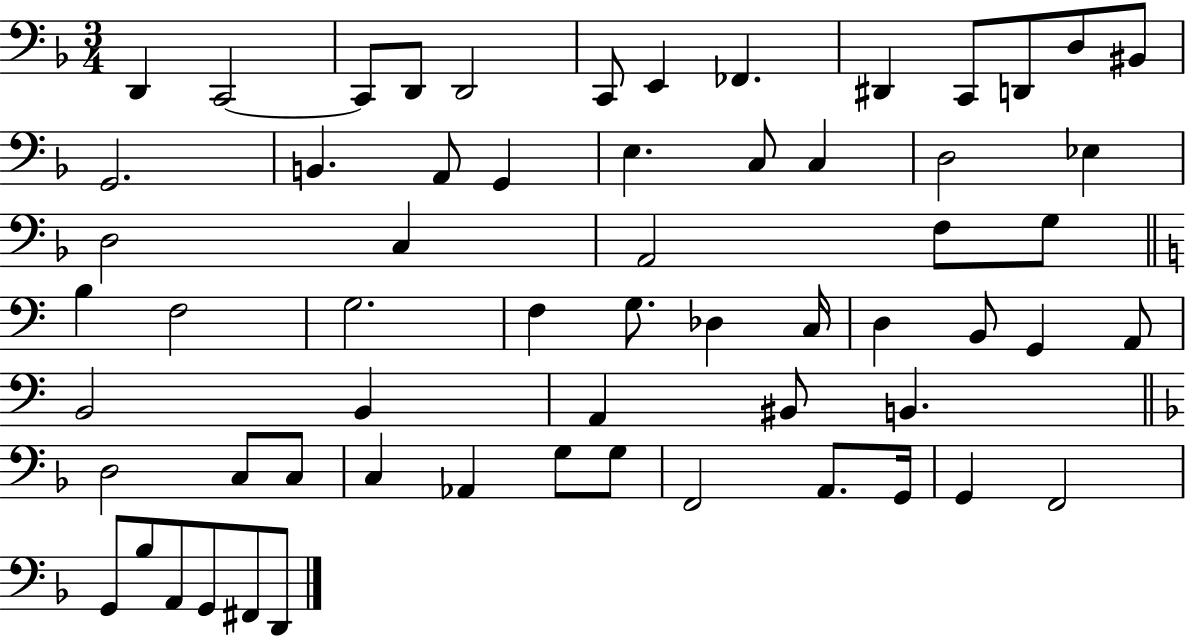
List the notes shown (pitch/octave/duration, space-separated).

D2/q C2/h C2/e D2/e D2/h C2/e E2/q Fb2/q. D#2/q C2/e D2/e D3/e B#2/e G2/h. B2/q. A2/e G2/q E3/q. C3/e C3/q D3/h Eb3/q D3/h C3/q A2/h F3/e G3/e B3/q F3/h G3/h. F3/q G3/e. Db3/q C3/s D3/q B2/e G2/q A2/e B2/h B2/q A2/q B#2/e B2/q. D3/h C3/e C3/e C3/q Ab2/q G3/e G3/e F2/h A2/e. G2/s G2/q F2/h G2/e Bb3/e A2/e G2/e F#2/e D2/e